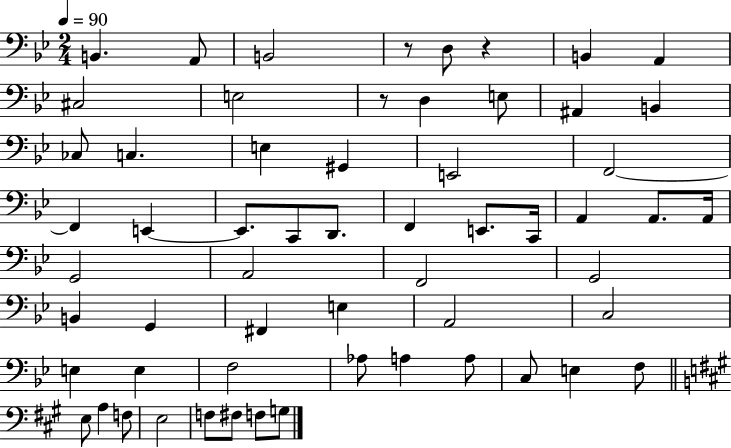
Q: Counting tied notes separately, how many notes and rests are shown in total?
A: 59